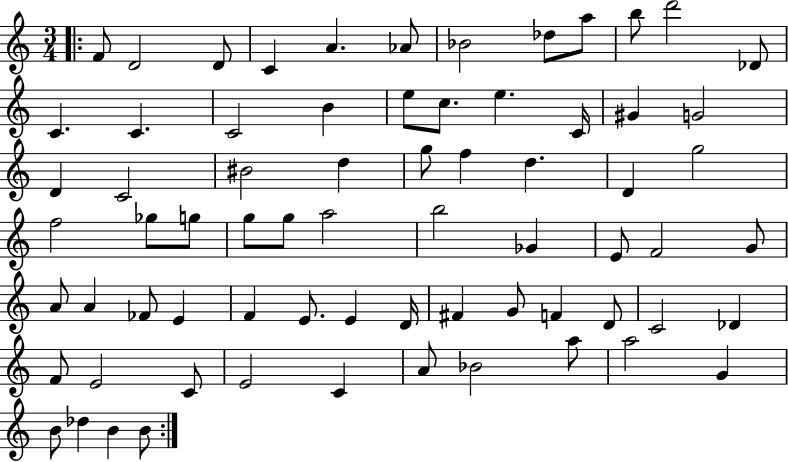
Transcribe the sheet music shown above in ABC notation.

X:1
T:
M:3/4
L:1/8
K:C
|: F D4 D | C2 A3 _A | _B4 _d a | b d'4 _D |
C3 C3 | C4 B2 | e c3/2 e3 C/2 | ^G2 =G4 |
D2 C4 | ^B4 d2 | g f2 d3 | D2 g4 |
f4 _g =g | g g a4 | b4 _G2 | E F4 G |
A A2 _F E2 | F2 E3/2 E2 D/2 | ^F2 G =F2 D | C4 _D2 |
F E4 C | E4 C2 | A _B4 a | a4 G2 |
B _d2 B2 B :|